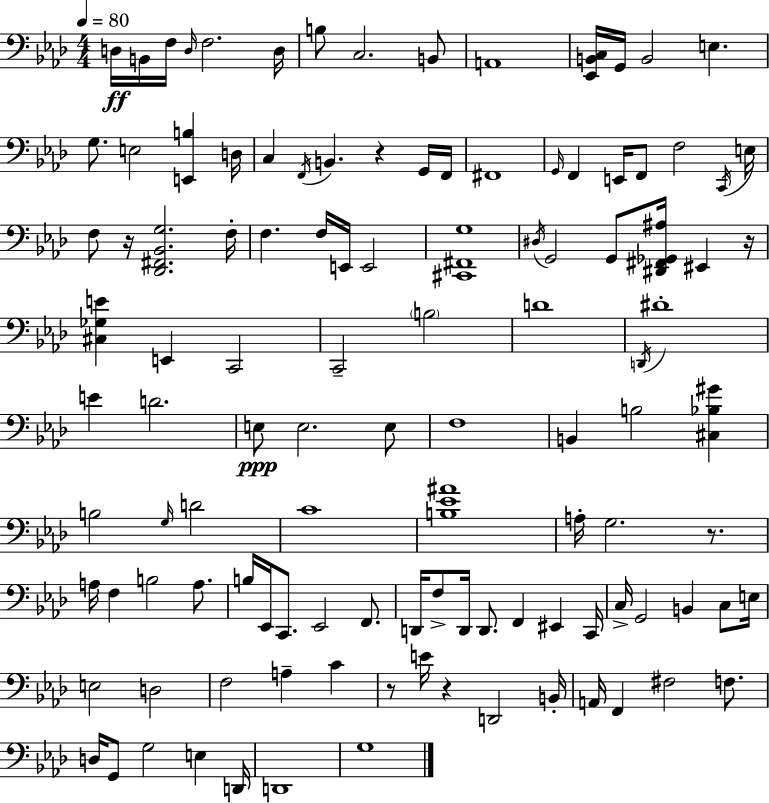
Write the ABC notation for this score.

X:1
T:
M:4/4
L:1/8
Q:1/4=80
K:Fm clef=bass
!ff!=D,/2 =B,,/2 F,/2 {=D,/2} F,6 =D,/2 | =B, C,6 =B,, | =A,,8 | [E,,=B,,C,]/2 G,,/2 =B,,4 =E,3 |
G,3/2 =E,4 [=E,,=B,]2 =D,/2 | C,2 {/F,,/2} =B,,3 z2 G,,/2 F,,/2 | ^F,,8 | {G,,/2} F,,2 =E,,/2 F,, F,4 {/C,,/2} =E,/2 |
F, z/2 [D,,^F,,B,,G,]6 .=F,/2 | F,3 F,/2 =E,,/2 =E,,4 | [^C,,^F,,G,]8 | {/^D,/2} G,,4 G,, [^D,,^F,,_G,,^A,]/2 ^E,,2 z/2 |
[^C,_G,=E]2 =E,,2 =C,,4 | !tenuto!C,,4 =B,4 | =D8 | {/=D,,/2} .^D8 |
=E2 =D6 | !ppp!=E, =E,6 =E, | F,8 | =B,,2 =B,4 [^C,_B,^G]2 |
=B,4 {G,/2} =D4 | C8 | [=B,E^A]8 | .=A,/2 G,6 z3/2 |
=A,/2 F,2 =B,4 =A,3/2 | =B,/2 E,,/2 C,,3/2 E,,4 F,,3/2 | =D,,/2 !accent!F, =D,,/2 =D,,3/2 F,,2 ^E,,2 C,,/2 | !accent!C,/2 G,,4 =B,,2 C, =E,/2 |
=E,4 =D,4 | F,4 !tenuto!=A,2 C2 | z =E/2 z2 =D,,4 .=B,,/2 | =A,,/2 F,,2 ^F,4 =F,3/2 |
=D,/2 G,, G,4 =E,2 =D,,/2 | =D,,8 | G,8 |]